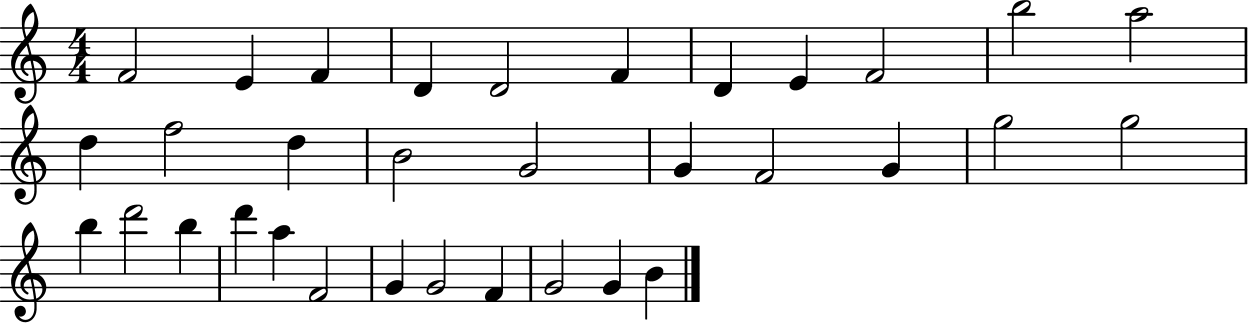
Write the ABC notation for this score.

X:1
T:
M:4/4
L:1/8
K:C
F4 E2 F2 | D2 D4 F2 | D2 E2 F4 | b4 a4 |
d2 f4 d2 | B4 G4 | G2 F4 G2 | g4 g4 |
b2 d'4 b2 | d'2 a2 F4 | G2 G4 F2 | G4 G2 B2 |]